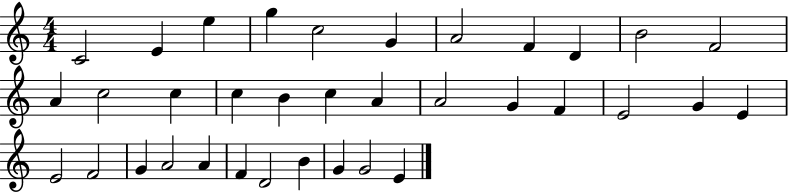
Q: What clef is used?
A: treble